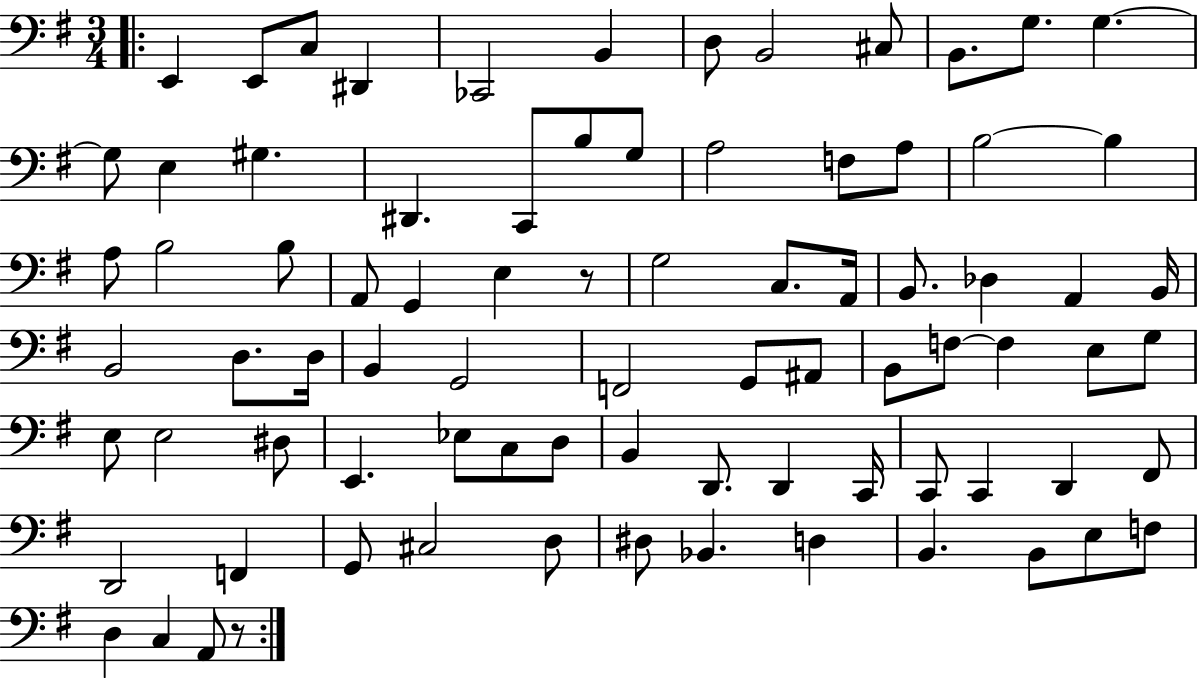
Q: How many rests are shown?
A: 2